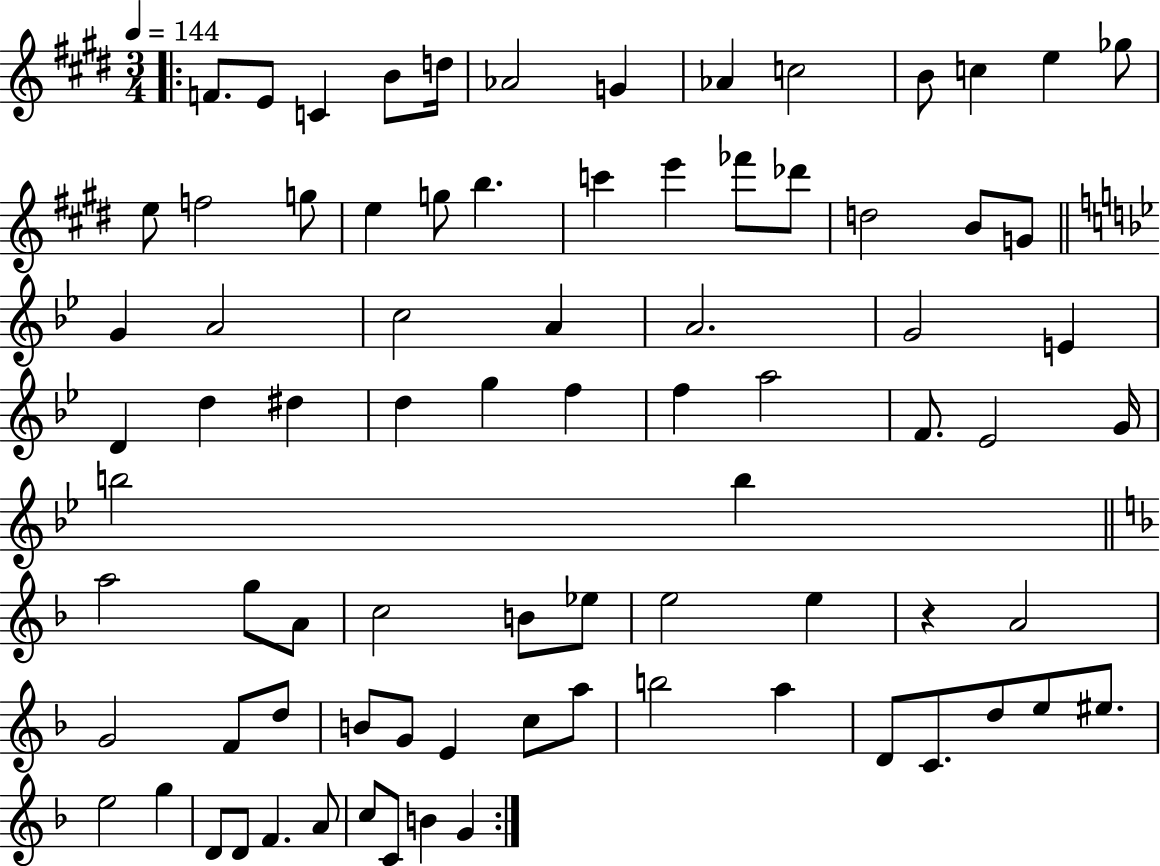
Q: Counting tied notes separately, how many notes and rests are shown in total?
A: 81